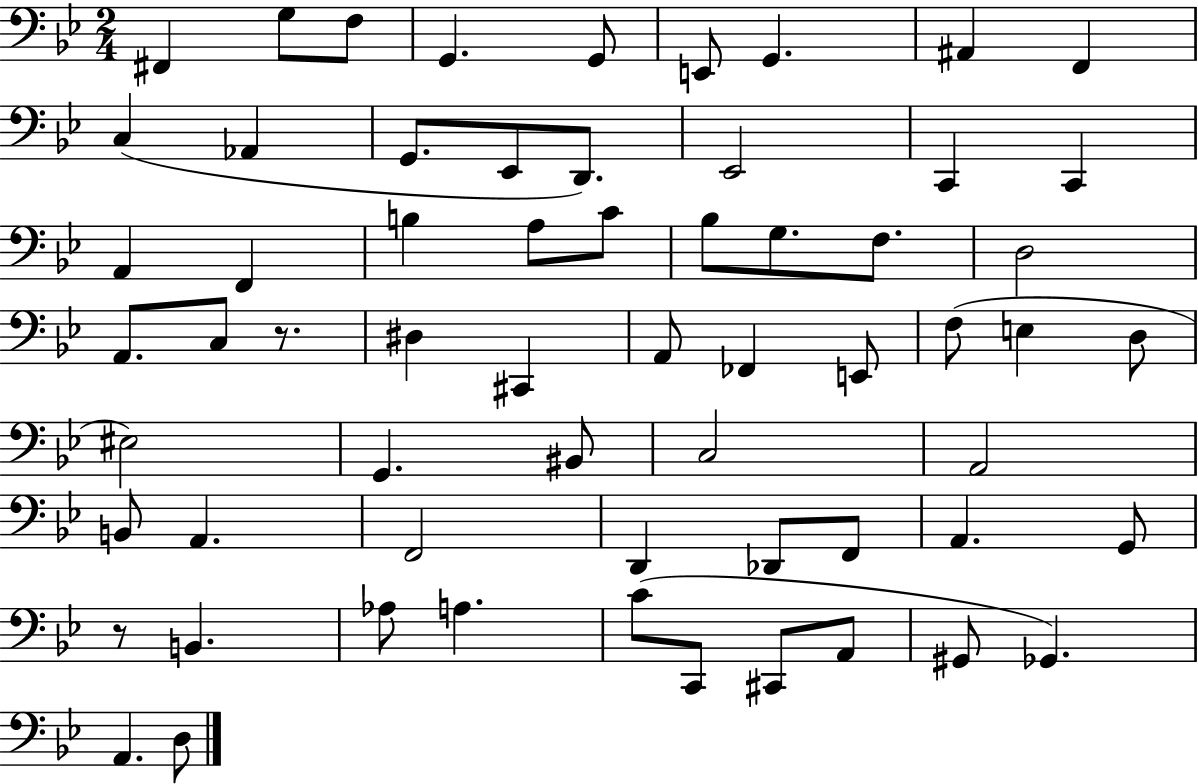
X:1
T:
M:2/4
L:1/8
K:Bb clef=bass
^F,,2 G, =F, | G,,3 G,, | =E,, G,,3 | ^A,,2 F,,2 |
(C,2 _A,,2 | G,,3/2 E,, D,,3/2) | E,,4 | C,,2 C,,2 |
A,,2 F,,2 | =B,2 A, C | B, G,3/2 F,3/2 | D,4 |
A,,3/2 C, z3/2 | ^D,2 ^C,,2 | A,, _F,,2 =E,, | (F, =E,2 D, |
^E,4) | G,,3 ^B,, | C,4 | A,,4 |
=B,, A,,3 | F,,4 | D,,2 _D,, F,, | A,,3 G,, |
z =B,,3 | _A, =A,3 | (C C,, ^C,, A,, | ^G,, _G,,3) |
A,,3 D, |]